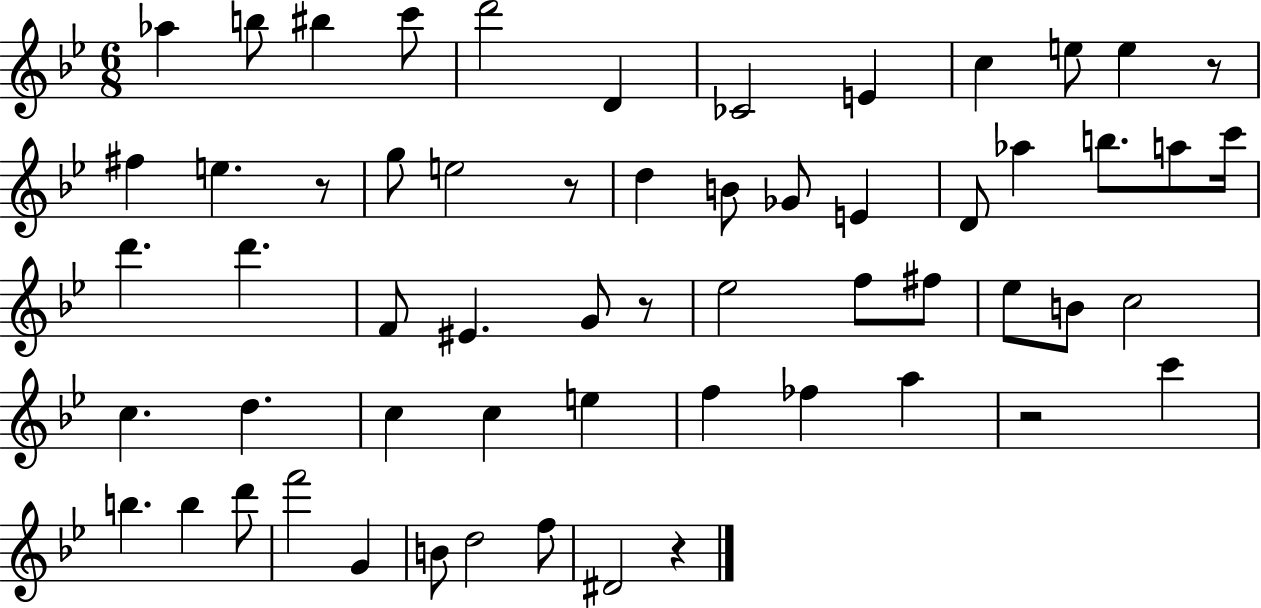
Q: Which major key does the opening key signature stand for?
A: Bb major